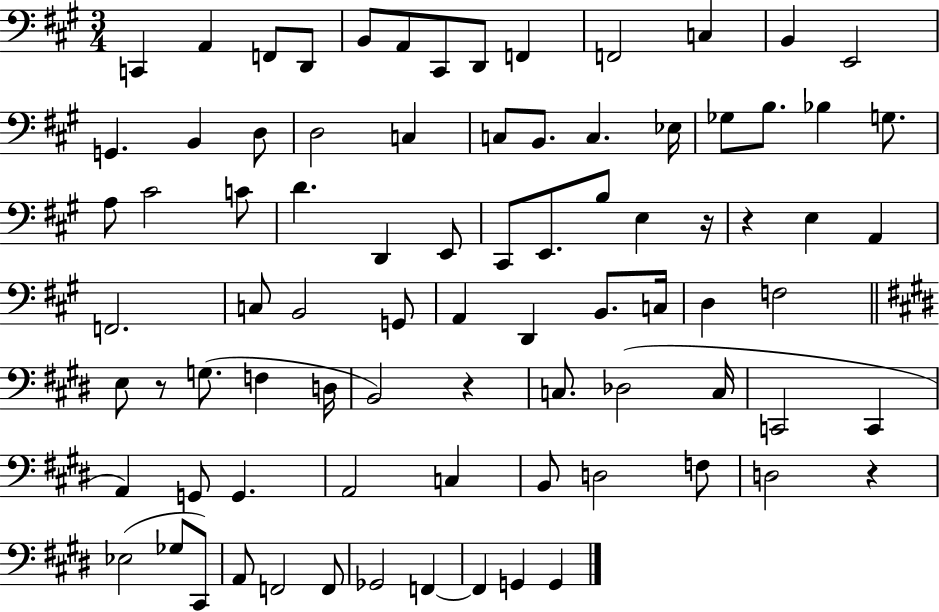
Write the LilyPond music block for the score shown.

{
  \clef bass
  \numericTimeSignature
  \time 3/4
  \key a \major
  c,4 a,4 f,8 d,8 | b,8 a,8 cis,8 d,8 f,4 | f,2 c4 | b,4 e,2 | \break g,4. b,4 d8 | d2 c4 | c8 b,8. c4. ees16 | ges8 b8. bes4 g8. | \break a8 cis'2 c'8 | d'4. d,4 e,8 | cis,8 e,8. b8 e4 r16 | r4 e4 a,4 | \break f,2. | c8 b,2 g,8 | a,4 d,4 b,8. c16 | d4 f2 | \break \bar "||" \break \key e \major e8 r8 g8.( f4 d16 | b,2) r4 | c8. des2( c16 | c,2 c,4 | \break a,4) g,8 g,4. | a,2 c4 | b,8 d2 f8 | d2 r4 | \break ees2( ges8 cis,8) | a,8 f,2 f,8 | ges,2 f,4~ | f,4 g,4 g,4 | \break \bar "|."
}